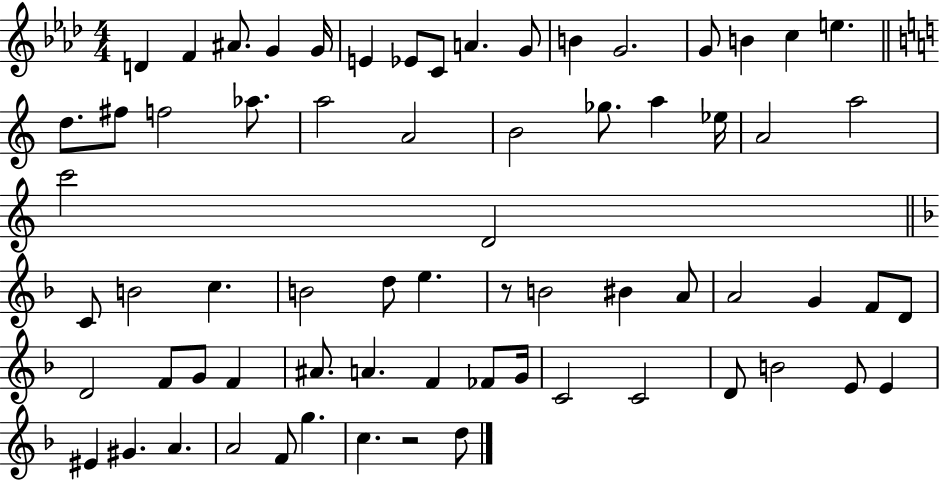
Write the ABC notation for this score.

X:1
T:
M:4/4
L:1/8
K:Ab
=D2 F2 ^A3/2 G2 G/2 | =E2 _E C =A3 G | =B2 G6 | G =B2 c2 =e3 ||
K:Am
d3/2 ^f =f4 _a3/2 | a4 A4 | B4 _g3/2 a2 _e/2 | A4 a4 |
c'4 D4 ||
K:F
C =B4 c3 | =B4 d e3 | z =B4 ^B2 A | A4 G2 F D |
D4 F G F2 | ^A3/2 =A3 F2 _F G/2 | C4 C4 | D =B4 E E2 |
^E2 ^G3 A3 | A4 F g3 | c3 z4 d |]